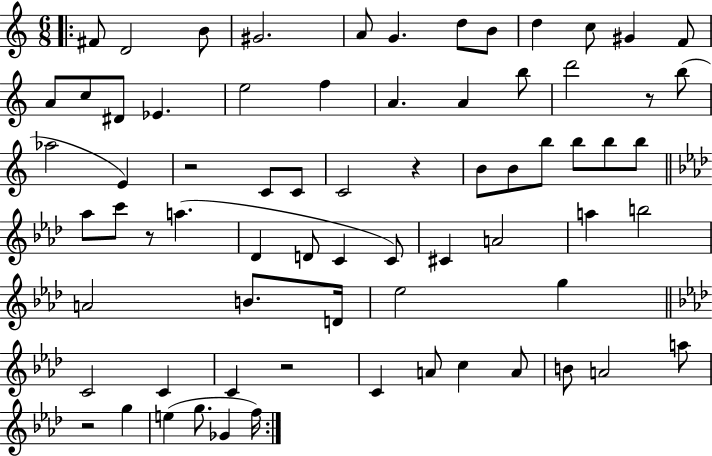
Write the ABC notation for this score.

X:1
T:
M:6/8
L:1/8
K:C
|: ^F D4 B | ^G6 | A G3 d B | d2 c ^G2 F |
A c ^D _E3 | e4 f2 | A3 A2 b | d'4 z (b |
_a4 E2) | z4 C C | C4 z2 | B B b b b b ||
K:Ab
a c' z (=a3 | D2 =D C2 C) | ^C2 =A4 | =a2 =b4 |
=A4 =B3/2 =D/2 | e4 g2 ||
K:Fm
C4 C2 | C2 z4 | C2 =A c2 =A | =B =A4 =a |
z4 g2 | (=e2 g3/2 _G2 f/2) :|